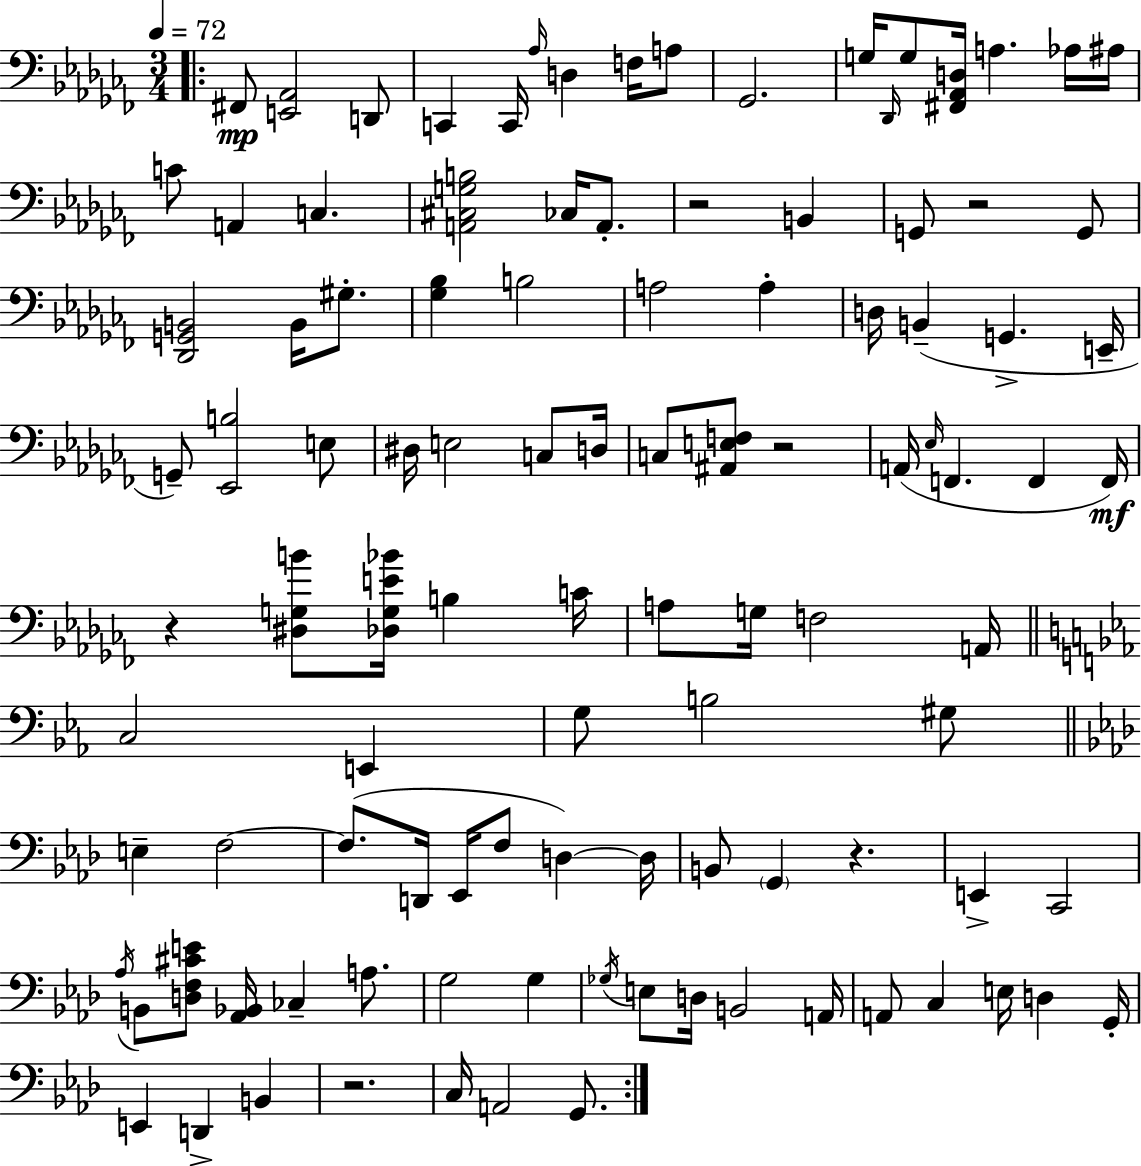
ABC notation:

X:1
T:
M:3/4
L:1/8
Q:1/4=72
K:Abm clef=bass
|: !mp!^F,, [=E,,A,,]4 =D,, | =C,,2 =C,,/2 {A,/2} =D,2 =F,/2 =A, | G,,6 | =G,/2 {D,,/2} =G, [^F,,A,,=D,]/2 =A,3 _A,/2 ^A,/2 |
=C =A,,2 =C,3 | [=A,,^C,=G,=B,]4 _C,/2 .=A,,3/2 | z4 =B,,2 | =G,, z4 =G,, |
[D,,=G,,=B,,]4 =B,,/2 .^G,3/2 | [G,B,]2 =B,4 | =A,4 .=A,2 | =D,/2 (!tenuto!=B,,2 !accent!=G,,3 !tenuto!=E,,/2 |
!tenuto!=G,,) [E,,=B,]4 =E, | ^D,/2 =E,4 =C, =D,/2 | =C, [^A,,=E,=F,] z4 | (=A,,/2 {E,/2} =F,,3 =F,,2 !mf!=F,,/2) |
z2 [^D,=G,=B] [_D,=G,=E_B]/2 =B,2 =C/2 | =A, =G,/2 =F,4 =A,,/2 ||
K:Eb clef=bass
C,4 =E,,2 | G, =B,4 ^G, ||
K:Ab clef=bass
!tenuto!=E,2 F,4- | (F,3/2 =D,,/2 E,,/2 F, =D,2-) =D,/2 | =B,, G,,2 z3 | !accent!=E,,2 C,,4 |
{/A,/2} =B,, [=D,F,^C=E] [A,,_B,,]/2 !tenuto!_C,2 =A,3/2 | G,4 G,2 | {/_G,/2} =E, =D,/2 =B,,4 =A,,/2 | =A,, C,2 =E,/2 =D,2 .G,,/2 |
=E,,2 !accent!=D,,2 =B,,2 | z6 | C,/2 =A,,4 G,,3/2 :|